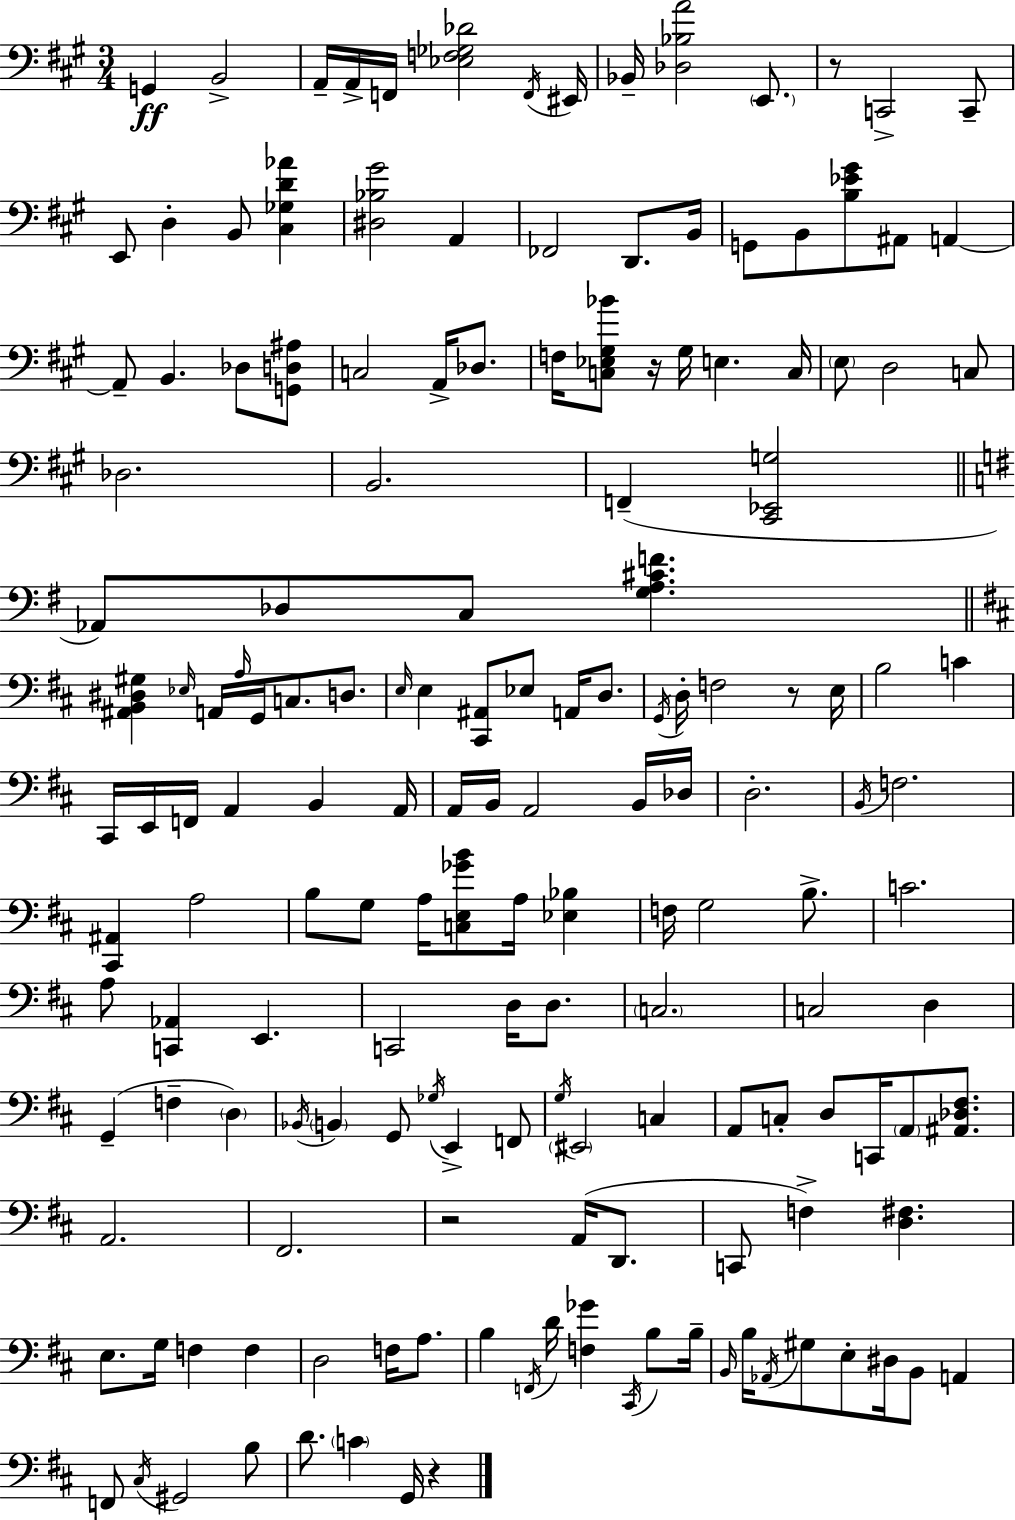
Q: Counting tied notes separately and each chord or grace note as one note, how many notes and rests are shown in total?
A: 163